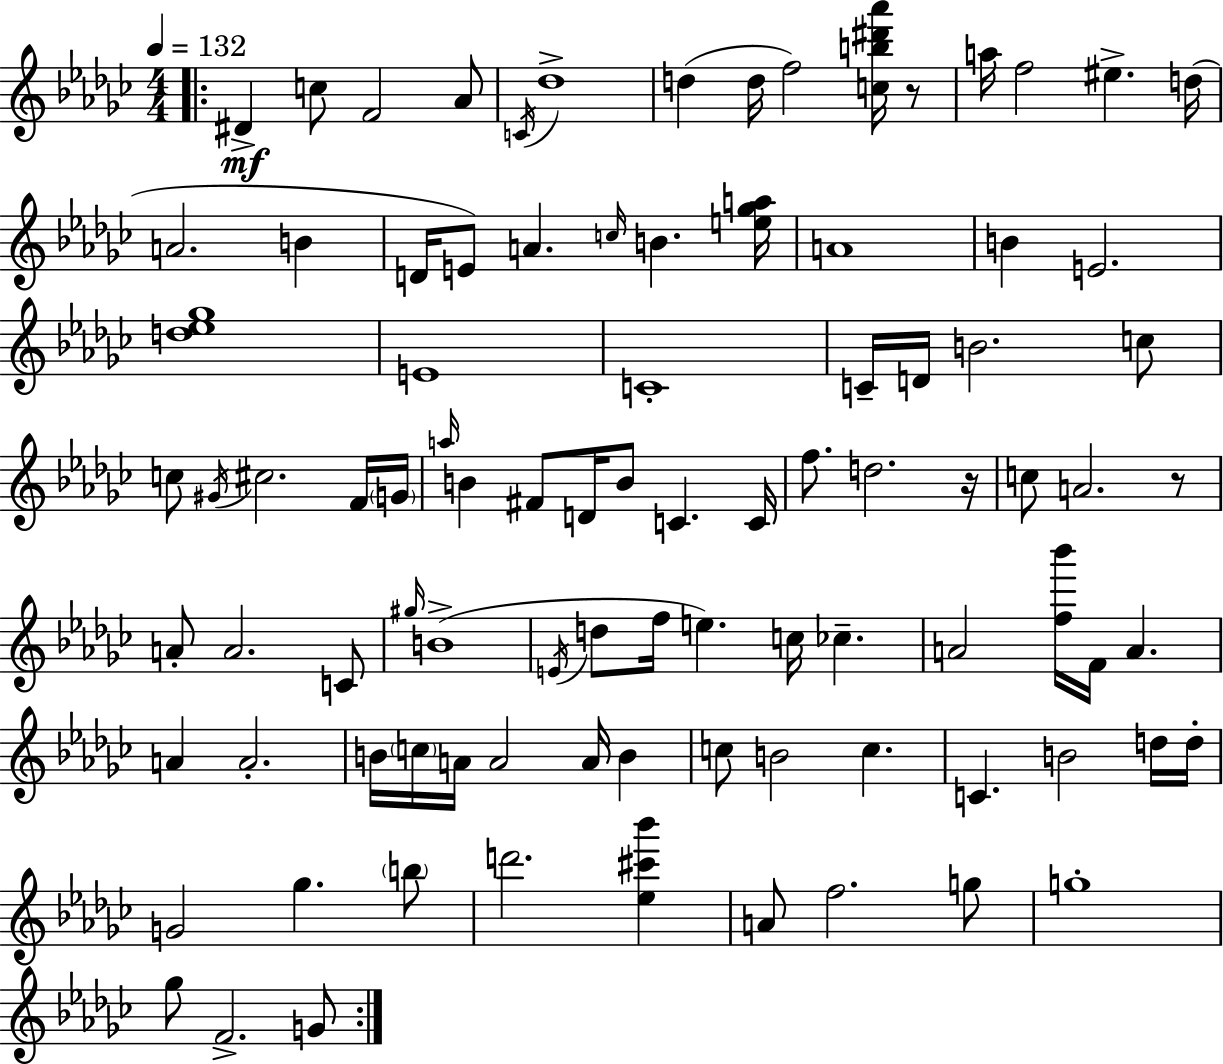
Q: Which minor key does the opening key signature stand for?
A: Eb minor